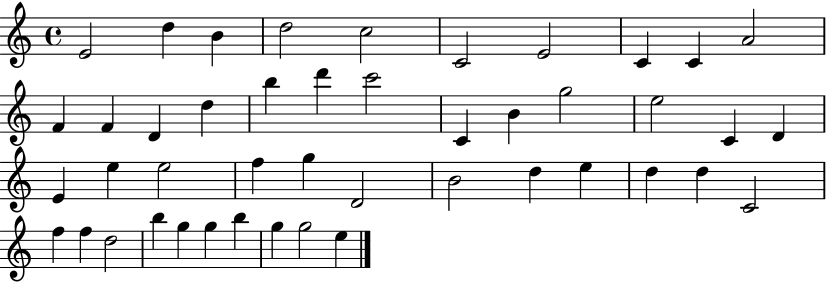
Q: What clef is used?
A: treble